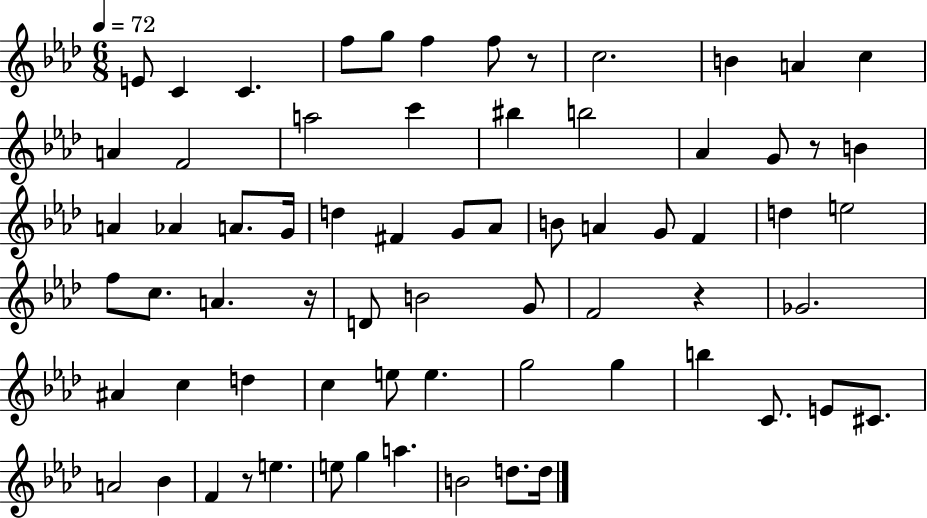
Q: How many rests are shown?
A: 5